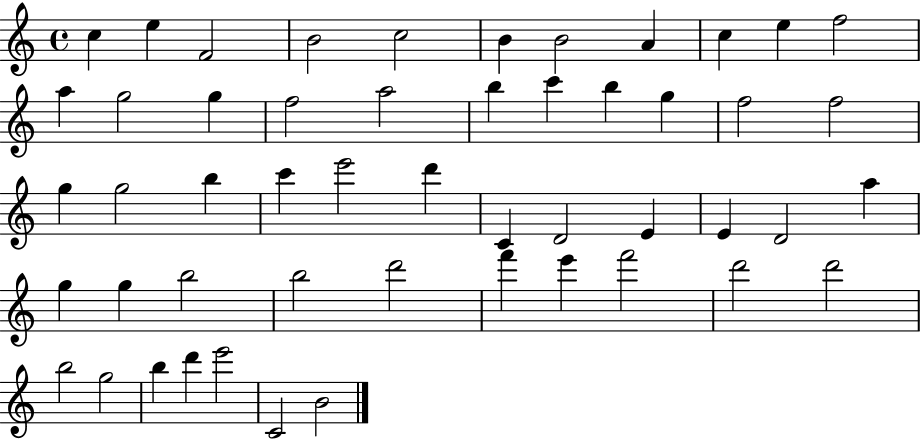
C5/q E5/q F4/h B4/h C5/h B4/q B4/h A4/q C5/q E5/q F5/h A5/q G5/h G5/q F5/h A5/h B5/q C6/q B5/q G5/q F5/h F5/h G5/q G5/h B5/q C6/q E6/h D6/q C4/q D4/h E4/q E4/q D4/h A5/q G5/q G5/q B5/h B5/h D6/h F6/q E6/q F6/h D6/h D6/h B5/h G5/h B5/q D6/q E6/h C4/h B4/h